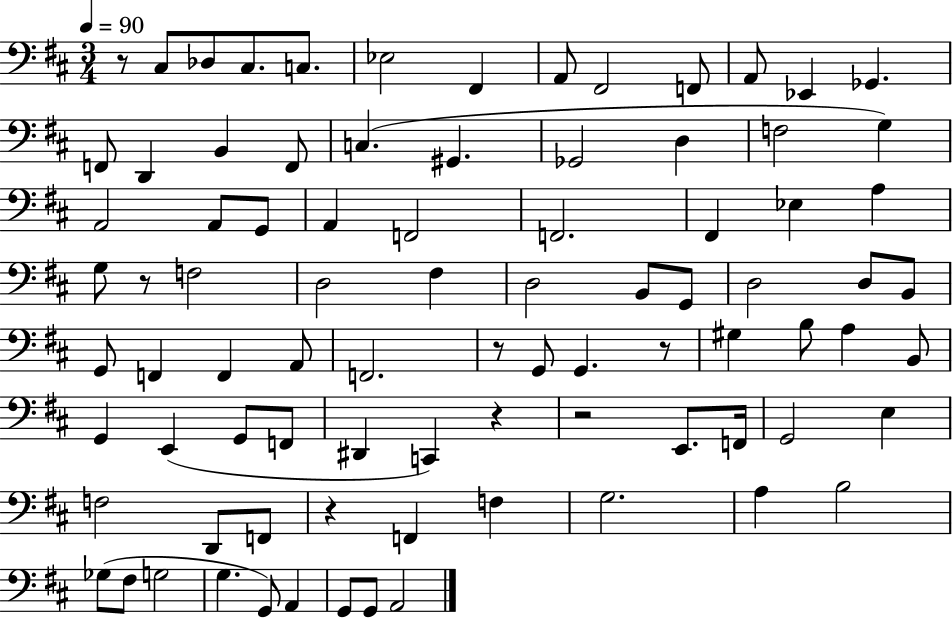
{
  \clef bass
  \numericTimeSignature
  \time 3/4
  \key d \major
  \tempo 4 = 90
  r8 cis8 des8 cis8. c8. | ees2 fis,4 | a,8 fis,2 f,8 | a,8 ees,4 ges,4. | \break f,8 d,4 b,4 f,8 | c4.( gis,4. | ges,2 d4 | f2 g4) | \break a,2 a,8 g,8 | a,4 f,2 | f,2. | fis,4 ees4 a4 | \break g8 r8 f2 | d2 fis4 | d2 b,8 g,8 | d2 d8 b,8 | \break g,8 f,4 f,4 a,8 | f,2. | r8 g,8 g,4. r8 | gis4 b8 a4 b,8 | \break g,4 e,4( g,8 f,8 | dis,4 c,4) r4 | r2 e,8. f,16 | g,2 e4 | \break f2 d,8 f,8 | r4 f,4 f4 | g2. | a4 b2 | \break ges8( fis8 g2 | g4. g,8) a,4 | g,8 g,8 a,2 | \bar "|."
}